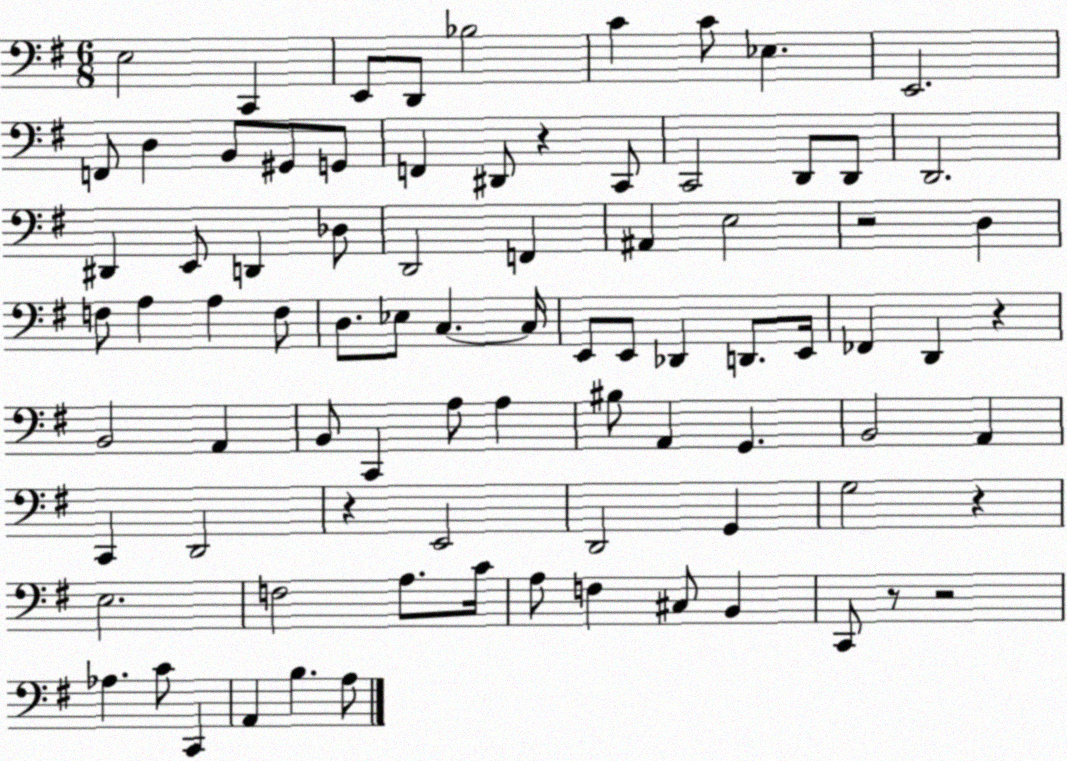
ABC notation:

X:1
T:
M:6/8
L:1/8
K:G clef=bass
E,4 C,,2 | E,, D,, _B,4 | C2 C _E,3 | E,,6 |
=F,, D,2 B,, ^G,, =G,, | =F,,2 ^D,, z2 C,, | C,,4 D,, D,, | D,,6 |
^D,,2 E,, =D,,2 _D, | D,,4 =F,,2 | ^A,,2 E,4 | z4 D,2 |
=F, A,2 A,2 =F, | D,3/2 _E, C,3- C,/2 | E,, E,, _D,,2 =D,,3/2 E,,/2 | _F,,2 D,,2 z2 |
B,,4 A,,2 | B,, C,,2 A, A,2 | ^B, A,,2 G,,3 | B,,4 A,,2 |
C,,2 D,,4 | z2 E,,4 | D,,4 G,,2 | G,4 z2 |
E,6 | =F,4 A,3/2 C/2 | A, =F,2 ^C, B,,2 | C,, z z4 |
_A,3 C C,,2 | A,,2 B,3 A, |]